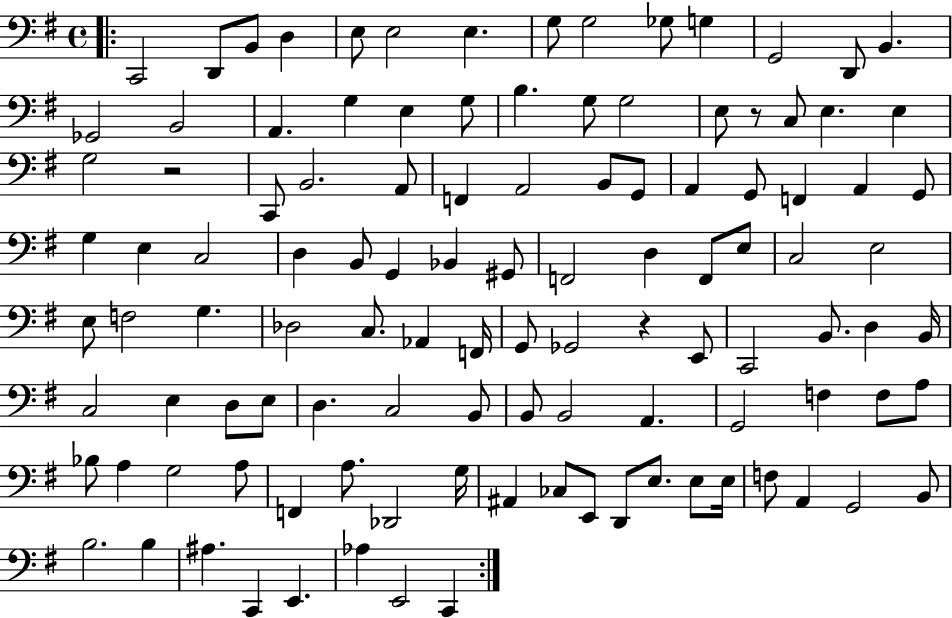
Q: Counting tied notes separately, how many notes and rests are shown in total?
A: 112